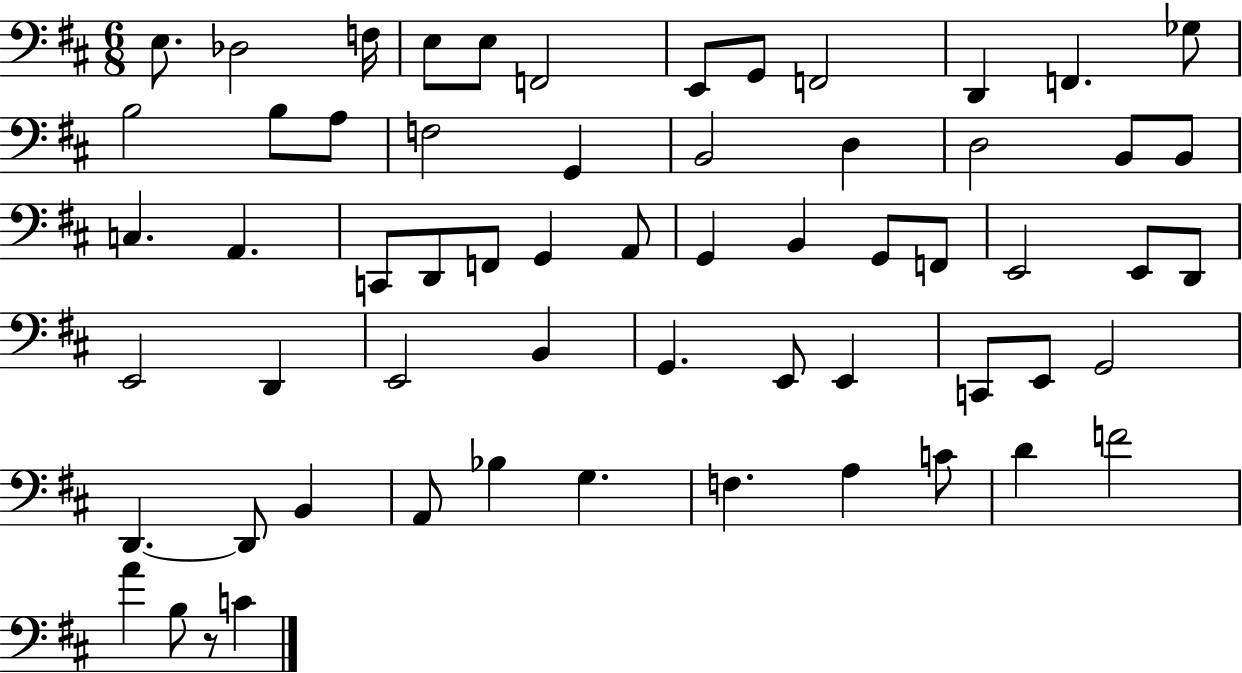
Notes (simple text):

E3/e. Db3/h F3/s E3/e E3/e F2/h E2/e G2/e F2/h D2/q F2/q. Gb3/e B3/h B3/e A3/e F3/h G2/q B2/h D3/q D3/h B2/e B2/e C3/q. A2/q. C2/e D2/e F2/e G2/q A2/e G2/q B2/q G2/e F2/e E2/h E2/e D2/e E2/h D2/q E2/h B2/q G2/q. E2/e E2/q C2/e E2/e G2/h D2/q. D2/e B2/q A2/e Bb3/q G3/q. F3/q. A3/q C4/e D4/q F4/h A4/q B3/e R/e C4/q